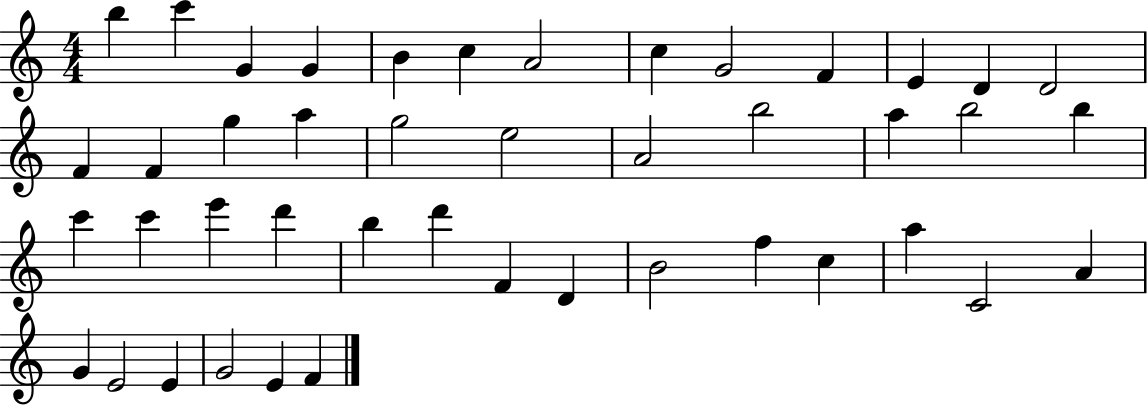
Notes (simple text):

B5/q C6/q G4/q G4/q B4/q C5/q A4/h C5/q G4/h F4/q E4/q D4/q D4/h F4/q F4/q G5/q A5/q G5/h E5/h A4/h B5/h A5/q B5/h B5/q C6/q C6/q E6/q D6/q B5/q D6/q F4/q D4/q B4/h F5/q C5/q A5/q C4/h A4/q G4/q E4/h E4/q G4/h E4/q F4/q